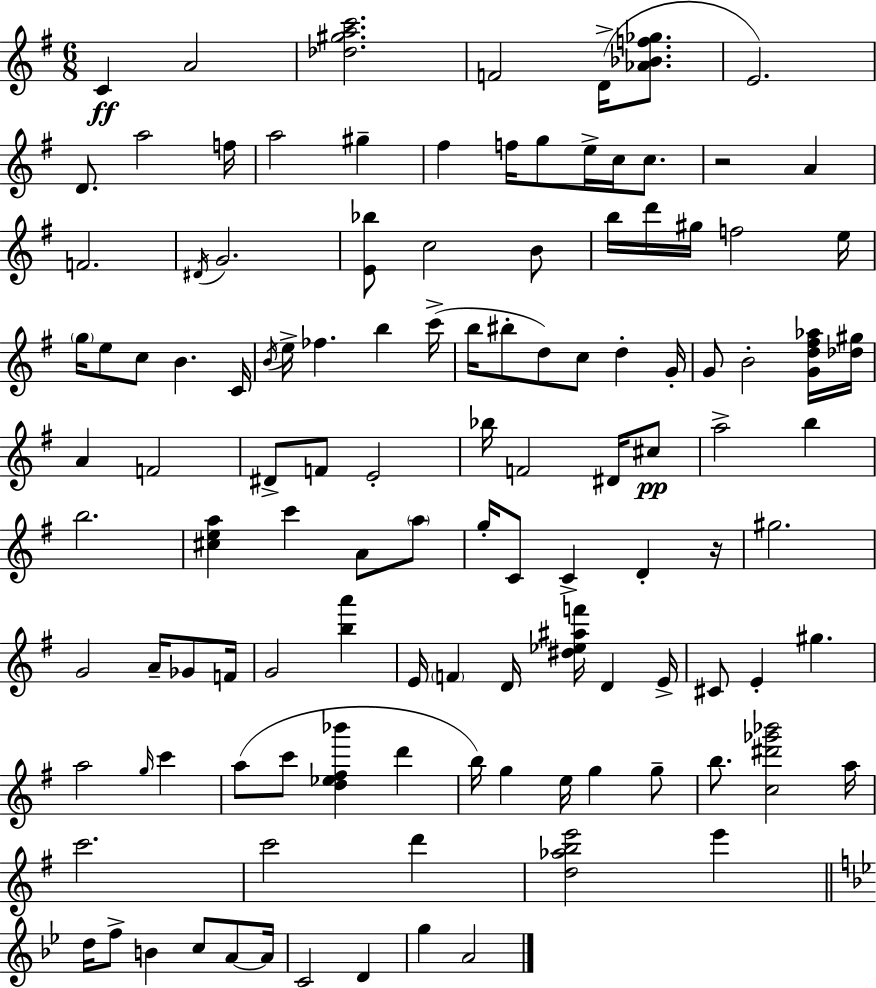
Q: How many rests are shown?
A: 2